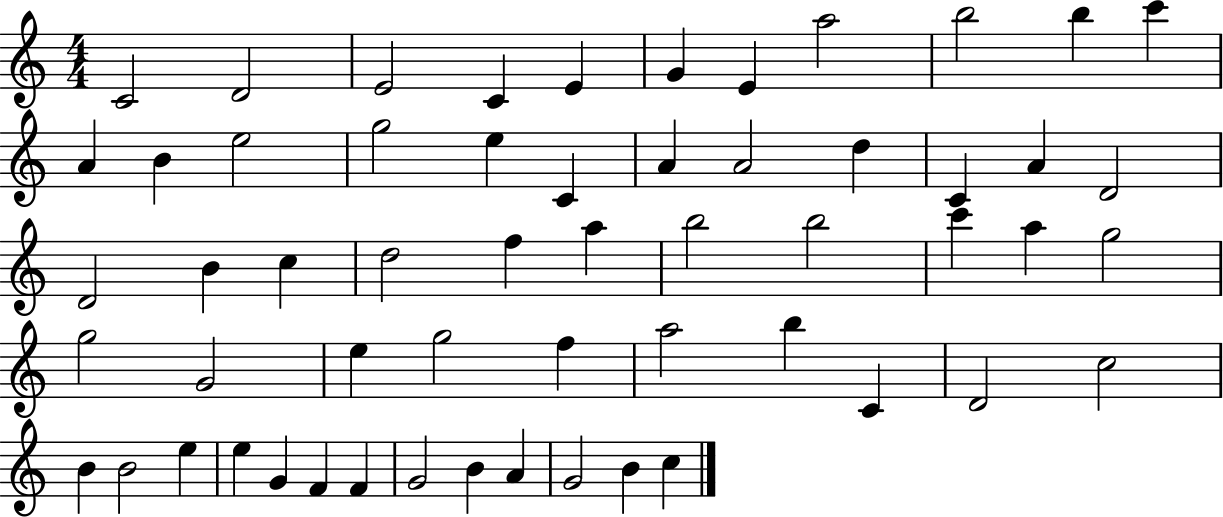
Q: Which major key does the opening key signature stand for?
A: C major